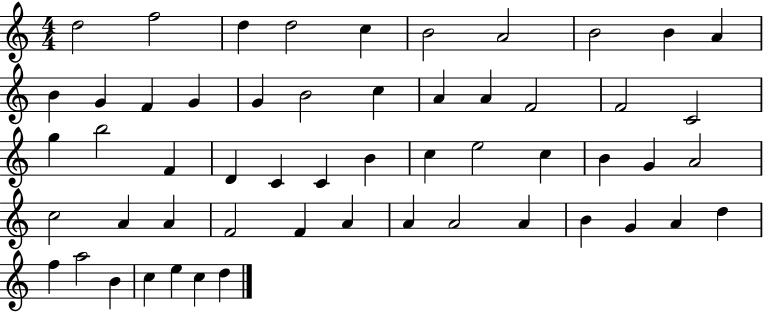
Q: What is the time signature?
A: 4/4